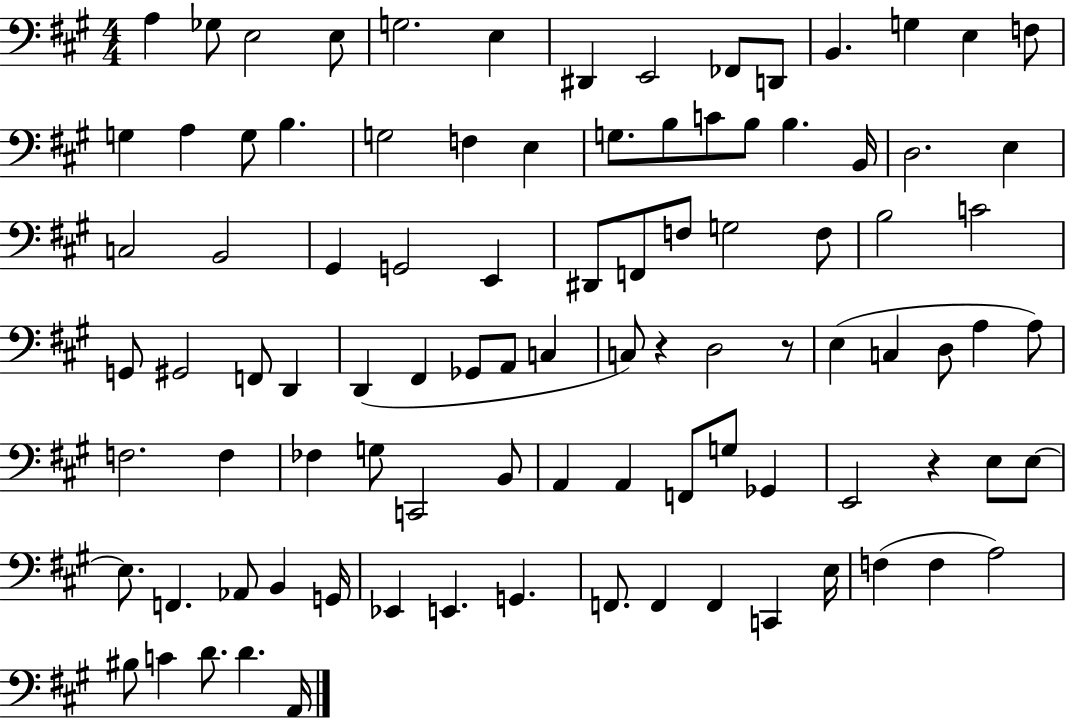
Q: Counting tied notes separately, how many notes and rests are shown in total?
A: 95